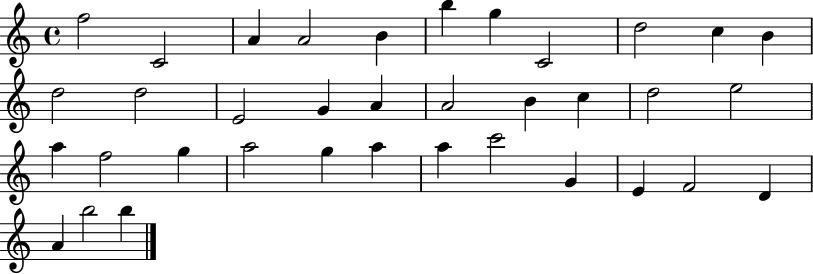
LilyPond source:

{
  \clef treble
  \time 4/4
  \defaultTimeSignature
  \key c \major
  f''2 c'2 | a'4 a'2 b'4 | b''4 g''4 c'2 | d''2 c''4 b'4 | \break d''2 d''2 | e'2 g'4 a'4 | a'2 b'4 c''4 | d''2 e''2 | \break a''4 f''2 g''4 | a''2 g''4 a''4 | a''4 c'''2 g'4 | e'4 f'2 d'4 | \break a'4 b''2 b''4 | \bar "|."
}